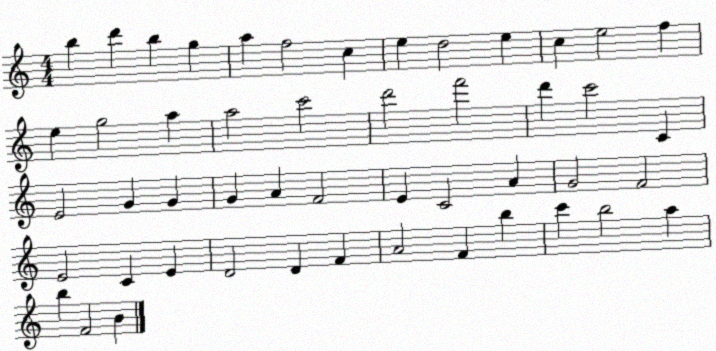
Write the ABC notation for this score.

X:1
T:
M:4/4
L:1/8
K:C
b2 d'2 b2 g2 | a2 f4 c2 | e2 d4 e2 | c2 e4 f2 |
e2 g4 a2 | a4 c'4 | d'4 f'4 | d'2 c'4 C2 |
E4 G2 G2 | G2 A2 F4 | E2 C4 A2 | G4 F4 |
E4 C2 E2 | D4 D2 F2 | A4 F2 b2 | c'2 b4 a2 |
b2 F4 B2 |]